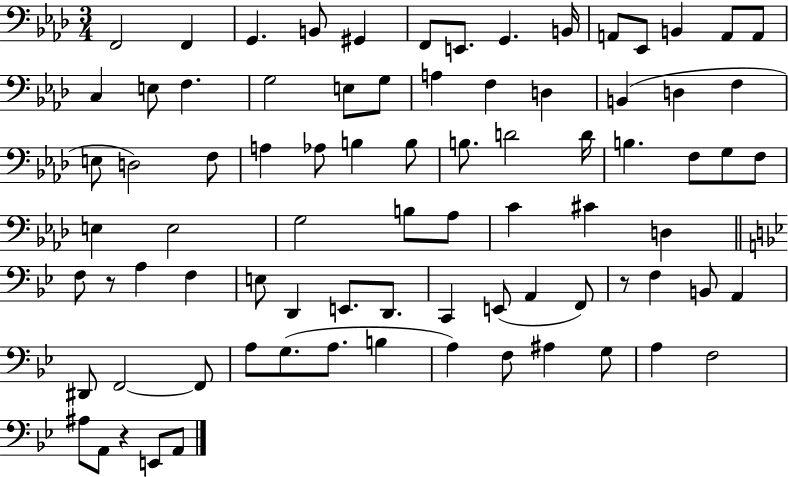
F2/h F2/q G2/q. B2/e G#2/q F2/e E2/e. G2/q. B2/s A2/e Eb2/e B2/q A2/e A2/e C3/q E3/e F3/q. G3/h E3/e G3/e A3/q F3/q D3/q B2/q D3/q F3/q E3/e D3/h F3/e A3/q Ab3/e B3/q B3/e B3/e. D4/h D4/s B3/q. F3/e G3/e F3/e E3/q E3/h G3/h B3/e Ab3/e C4/q C#4/q D3/q F3/e R/e A3/q F3/q E3/e D2/q E2/e. D2/e. C2/q E2/e A2/q F2/e R/e F3/q B2/e A2/q D#2/e F2/h F2/e A3/e G3/e. A3/e. B3/q A3/q F3/e A#3/q G3/e A3/q F3/h A#3/e A2/e R/q E2/e A2/e